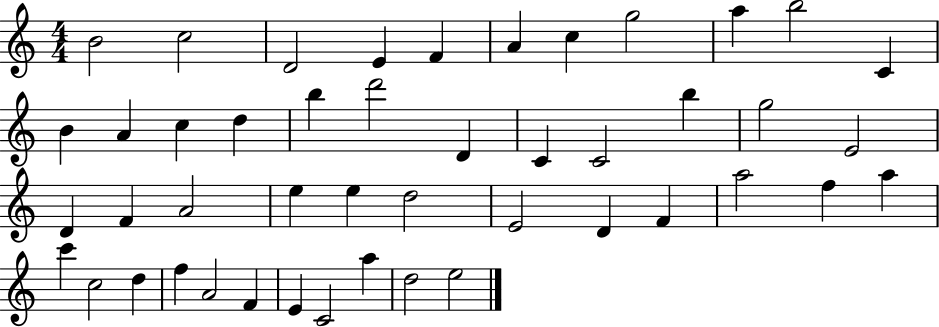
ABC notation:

X:1
T:
M:4/4
L:1/8
K:C
B4 c4 | D4 E2 F2 | A2 c2 g4 | a2 b4 C2 |
B2 A2 c2 d2 | b2 d'4 D2 | C2 C4 b2 | g4 E4 |
D2 F2 A4 | e2 e2 d4 | E4 D2 F2 | a4 f2 a2 |
c'2 c4 d2 | f2 A4 F2 | E2 C4 a2 | d4 e4 |]